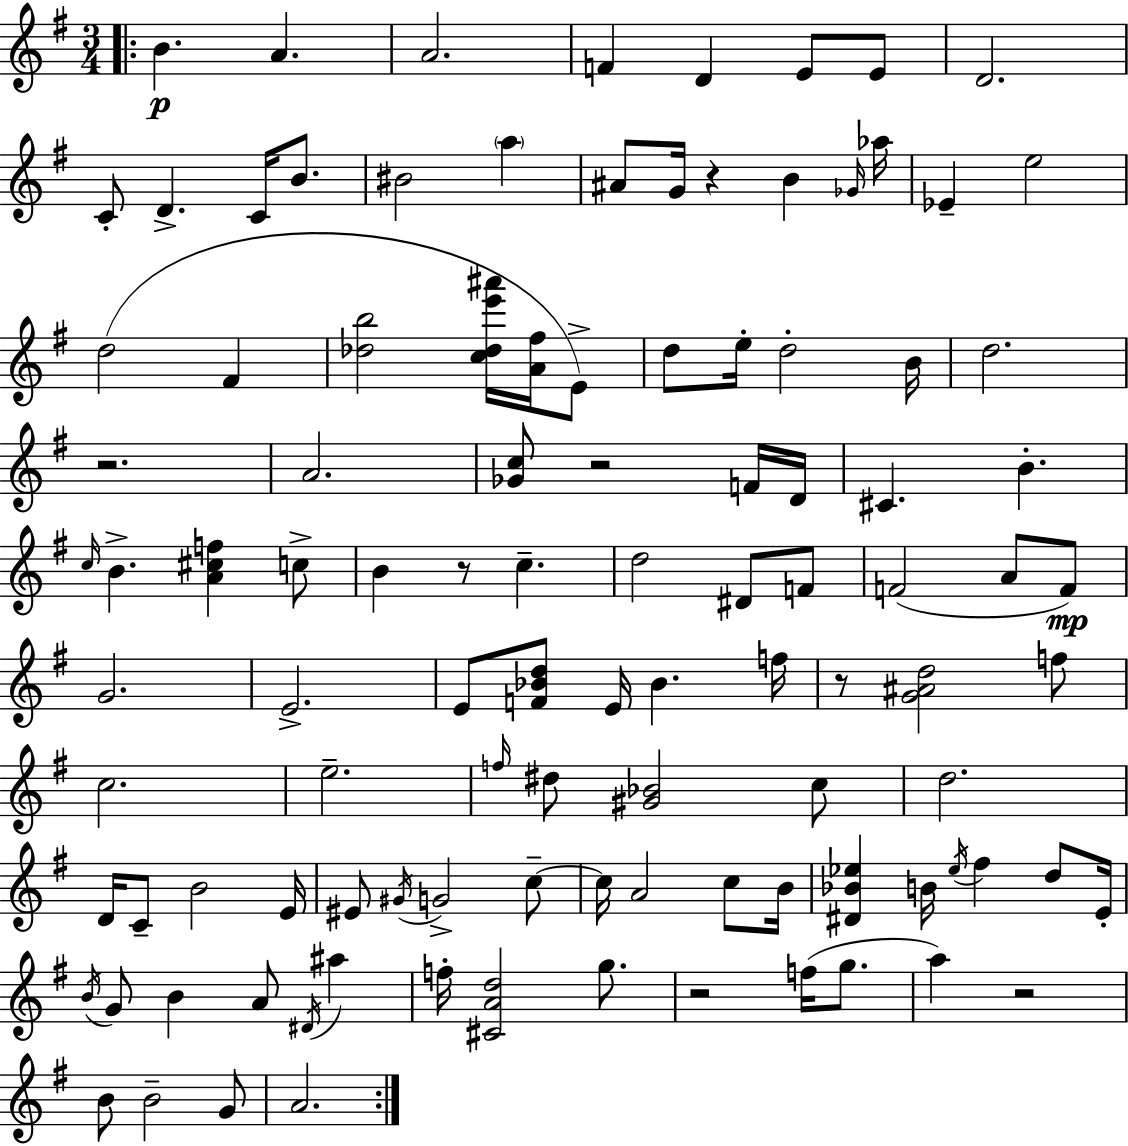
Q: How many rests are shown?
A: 7